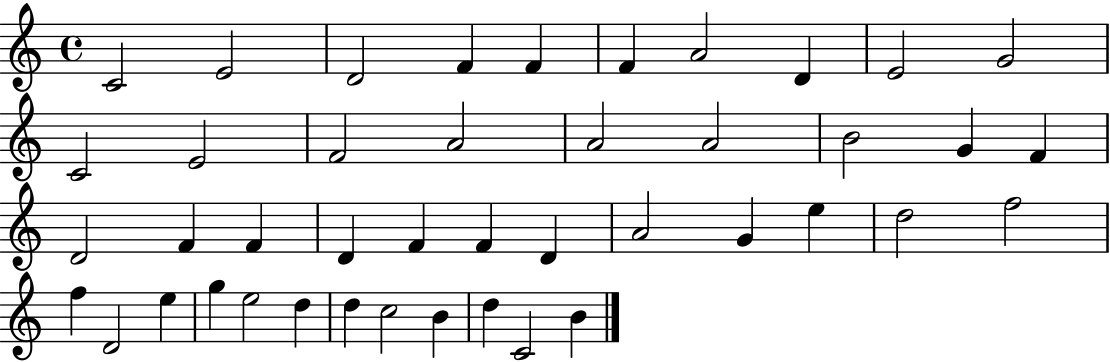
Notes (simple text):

C4/h E4/h D4/h F4/q F4/q F4/q A4/h D4/q E4/h G4/h C4/h E4/h F4/h A4/h A4/h A4/h B4/h G4/q F4/q D4/h F4/q F4/q D4/q F4/q F4/q D4/q A4/h G4/q E5/q D5/h F5/h F5/q D4/h E5/q G5/q E5/h D5/q D5/q C5/h B4/q D5/q C4/h B4/q